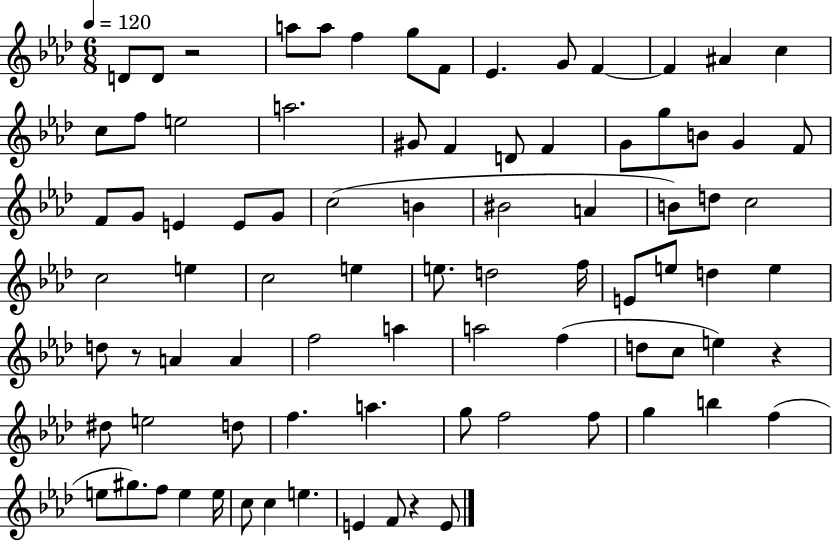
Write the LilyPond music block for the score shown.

{
  \clef treble
  \numericTimeSignature
  \time 6/8
  \key aes \major
  \tempo 4 = 120
  d'8 d'8 r2 | a''8 a''8 f''4 g''8 f'8 | ees'4. g'8 f'4~ | f'4 ais'4 c''4 | \break c''8 f''8 e''2 | a''2. | gis'8 f'4 d'8 f'4 | g'8 g''8 b'8 g'4 f'8 | \break f'8 g'8 e'4 e'8 g'8 | c''2( b'4 | bis'2 a'4 | b'8) d''8 c''2 | \break c''2 e''4 | c''2 e''4 | e''8. d''2 f''16 | e'8 e''8 d''4 e''4 | \break d''8 r8 a'4 a'4 | f''2 a''4 | a''2 f''4( | d''8 c''8 e''4) r4 | \break dis''8 e''2 d''8 | f''4. a''4. | g''8 f''2 f''8 | g''4 b''4 f''4( | \break e''8 gis''8.) f''8 e''4 e''16 | c''8 c''4 e''4. | e'4 f'8 r4 e'8 | \bar "|."
}